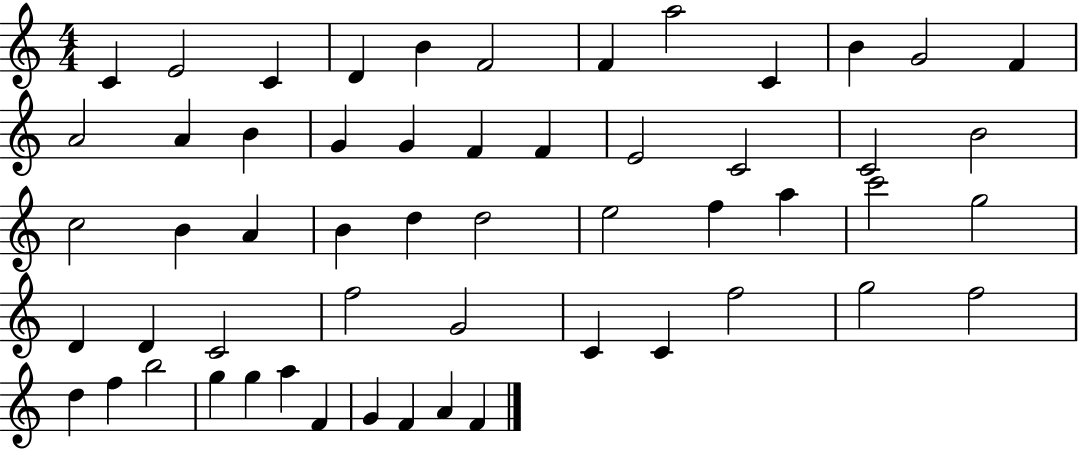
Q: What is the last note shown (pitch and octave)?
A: F4